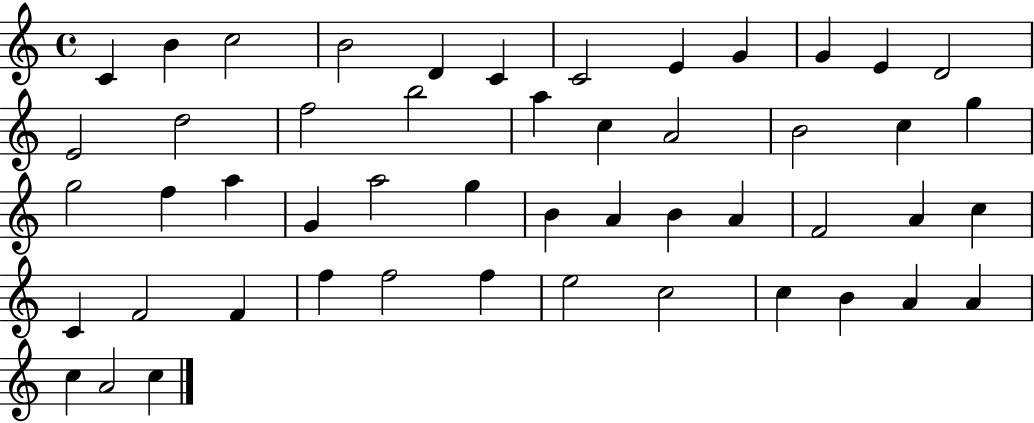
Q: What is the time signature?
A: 4/4